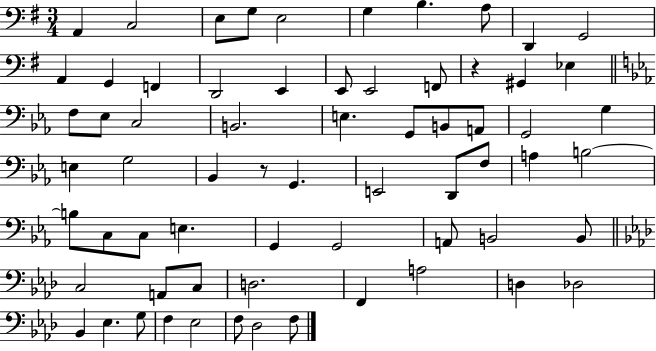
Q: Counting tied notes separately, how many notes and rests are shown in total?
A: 66